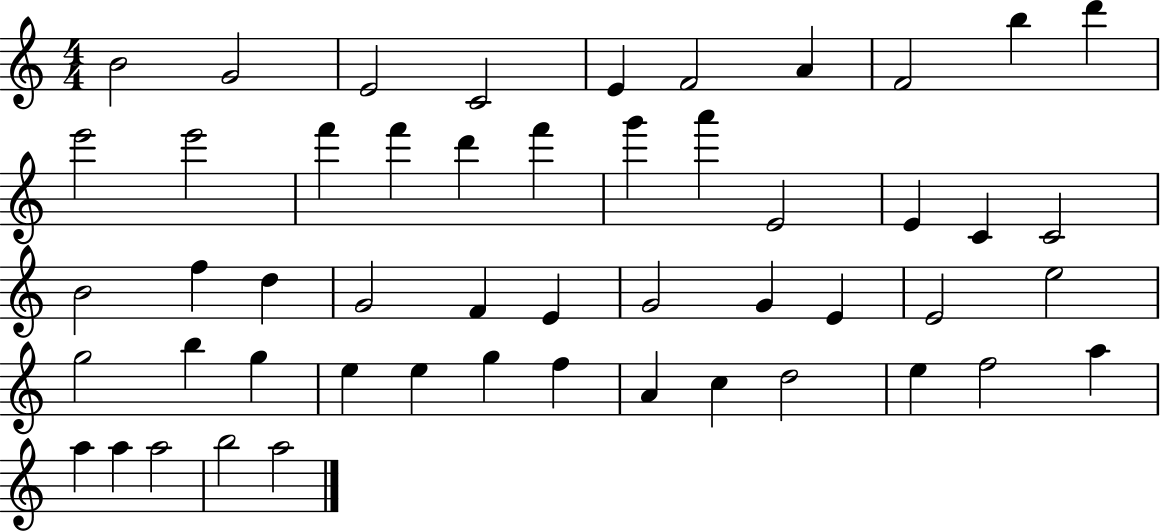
X:1
T:
M:4/4
L:1/8
K:C
B4 G4 | E4 C4 | E2 F4 A2 | F4 b2 d'2 |
e'4 e'4 | f'2 f'2 d'2 f'2 | g'2 a'2 E4 | E2 C2 C4 |
B4 f2 d2 | G4 F2 E2 | G4 G2 E2 | E4 e4 |
g4 b2 g2 | e2 e2 g2 f2 | A2 c2 d4 | e2 f4 a2 |
a2 a2 a4 | b4 a4 |]